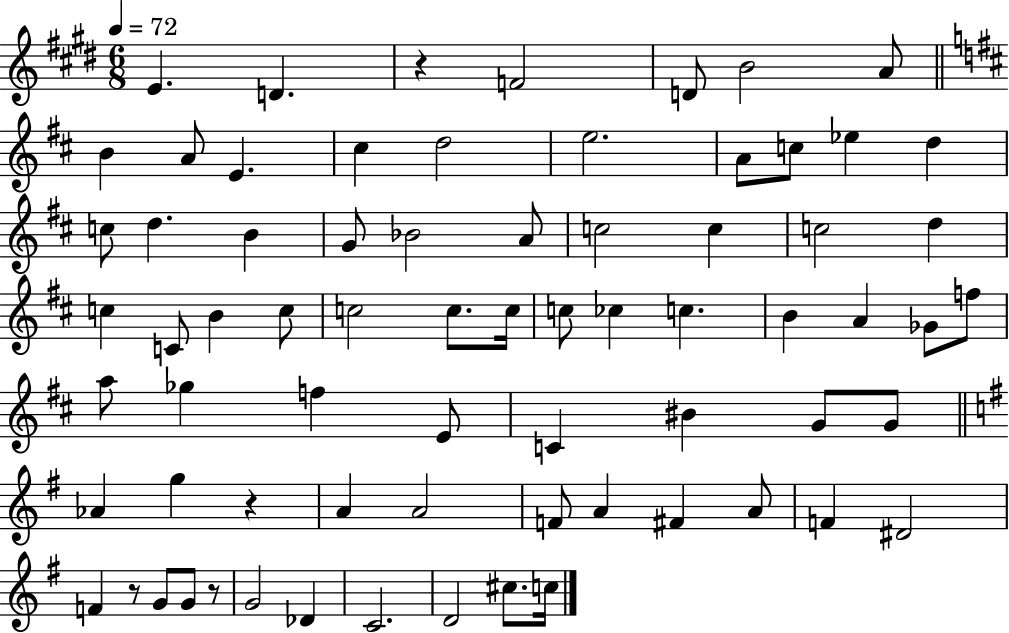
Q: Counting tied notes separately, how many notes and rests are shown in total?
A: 71